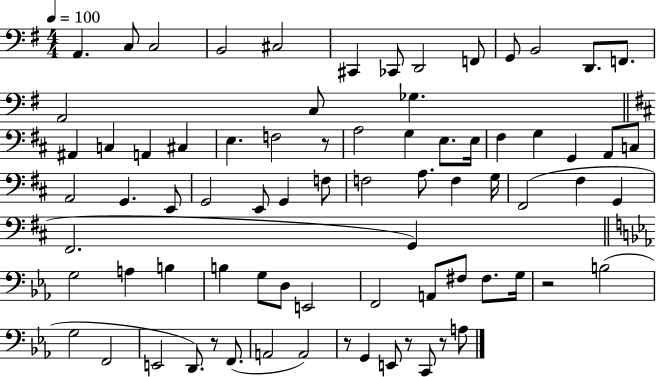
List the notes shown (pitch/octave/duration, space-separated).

A2/q. C3/e C3/h B2/h C#3/h C#2/q Cb2/e D2/h F2/e G2/e B2/h D2/e. F2/e. A2/h C3/e Gb3/q. A#2/q C3/q A2/q C#3/q E3/q. F3/h R/e A3/h G3/q E3/e. E3/s F#3/q G3/q G2/q A2/e C3/e A2/h G2/q. E2/e G2/h E2/e G2/q F3/e F3/h A3/e. F3/q G3/s F#2/h F#3/q G2/q F#2/h. G2/q G3/h A3/q B3/q B3/q G3/e D3/e E2/h F2/h A2/e F#3/e F#3/e. G3/s R/h B3/h G3/h F2/h E2/h D2/e. R/e F2/e. A2/h A2/h R/e G2/q E2/e R/e C2/e R/e A3/e